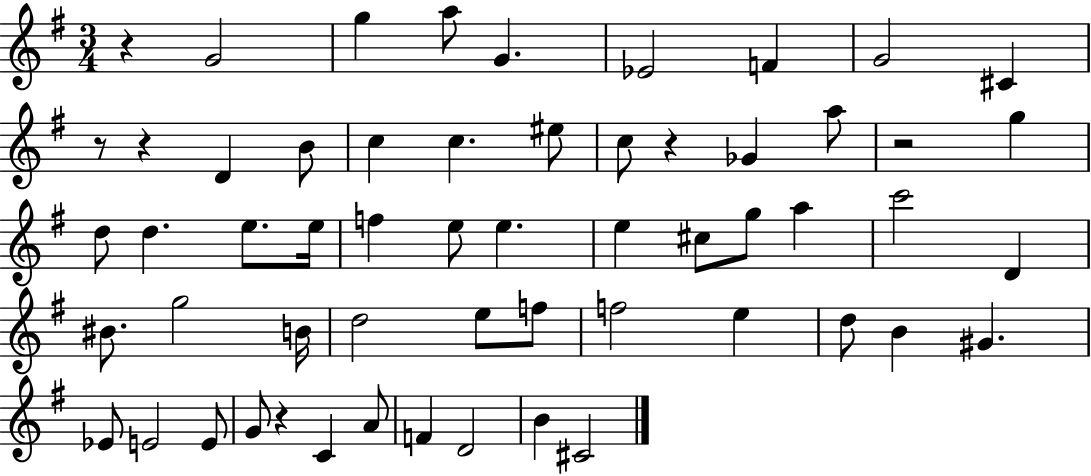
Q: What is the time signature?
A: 3/4